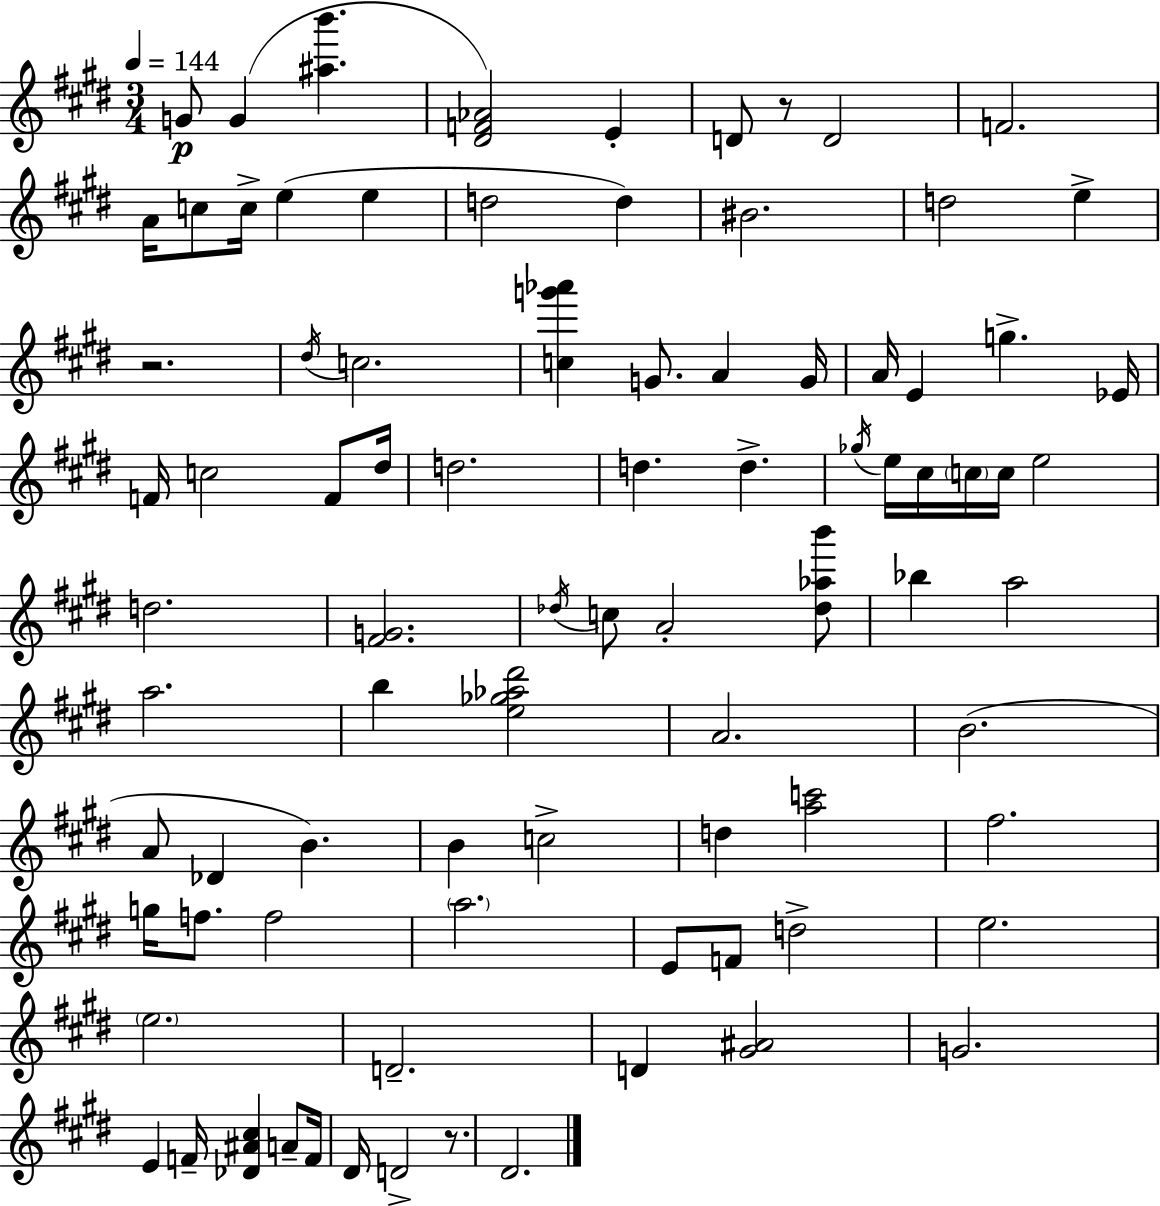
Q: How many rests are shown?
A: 3